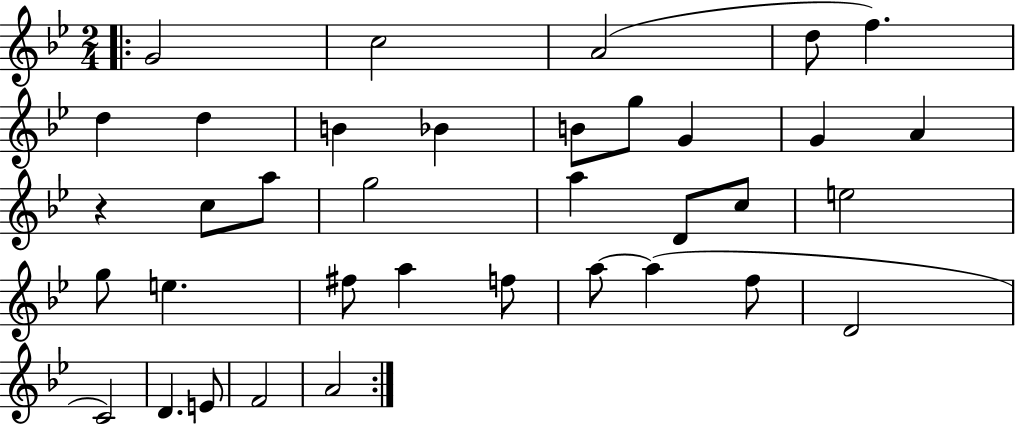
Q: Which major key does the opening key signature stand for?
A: Bb major